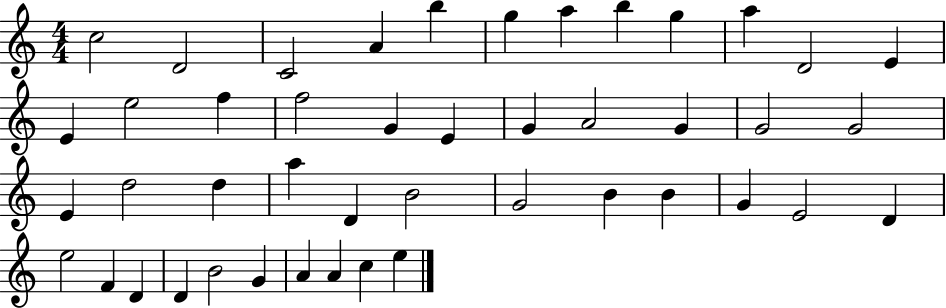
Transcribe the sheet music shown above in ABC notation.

X:1
T:
M:4/4
L:1/8
K:C
c4 D4 | C4 A2 b2 | g2 a2 b2 g2 | a2 D4 E2 |
E2 e4 f2 | f4 G2 E2 | G2 A4 G2 | G4 G4 |
E2 d4 d2 | a2 D2 B4 | G4 B2 B2 | G2 E4 D2 |
e4 F2 D2 | D2 B4 G2 | A2 A2 c2 e2 |]